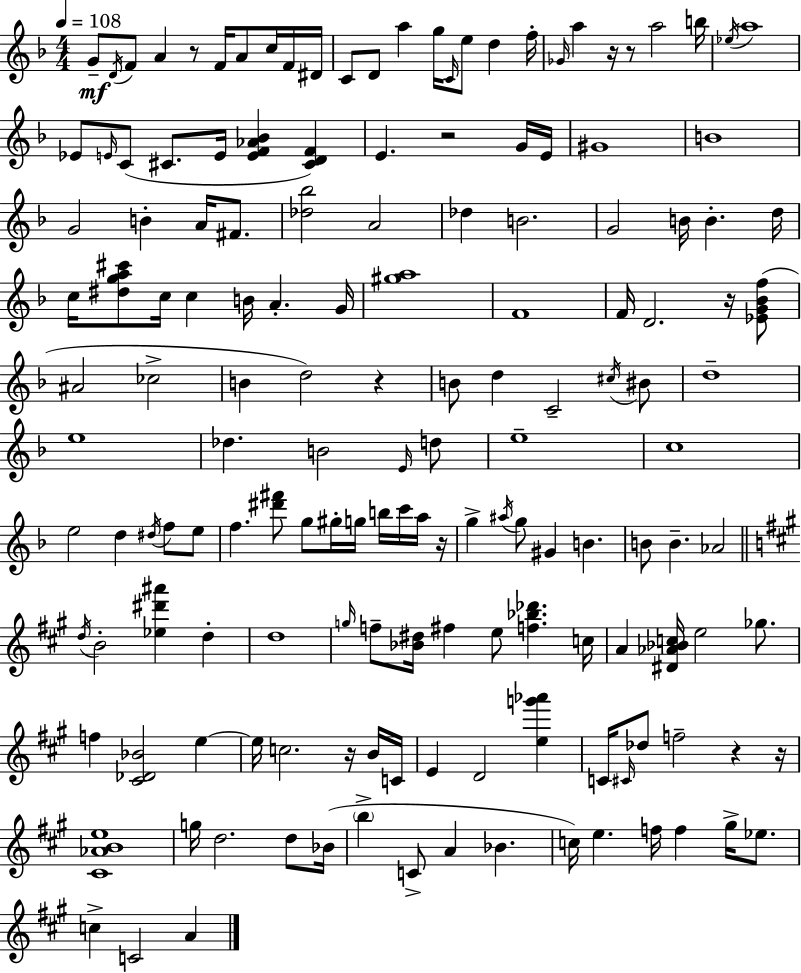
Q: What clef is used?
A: treble